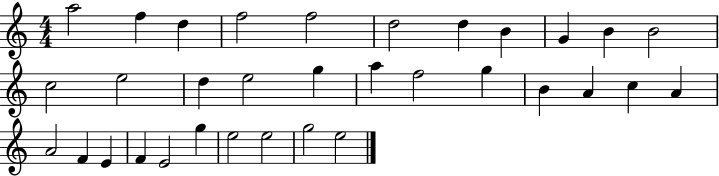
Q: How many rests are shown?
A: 0